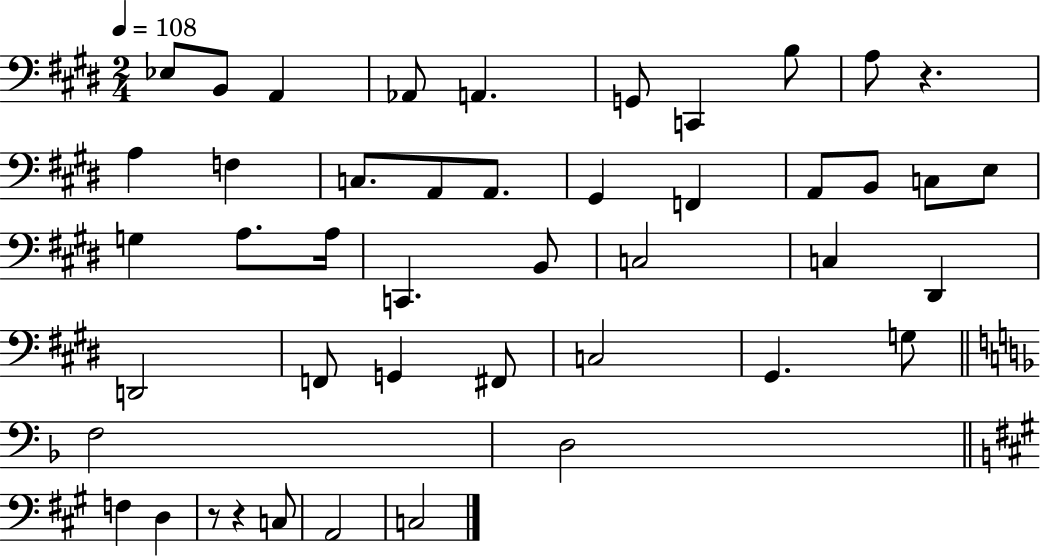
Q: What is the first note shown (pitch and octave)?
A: Eb3